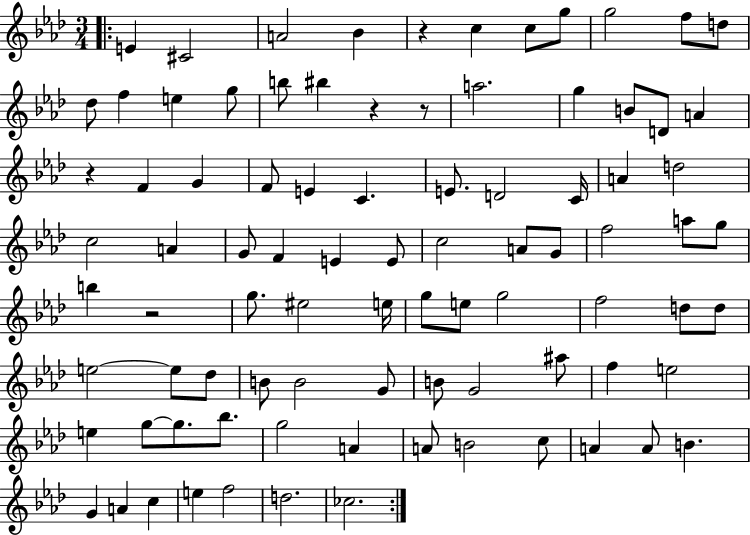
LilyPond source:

{
  \clef treble
  \numericTimeSignature
  \time 3/4
  \key aes \major
  \repeat volta 2 { \bar ".|:" e'4 cis'2 | a'2 bes'4 | r4 c''4 c''8 g''8 | g''2 f''8 d''8 | \break des''8 f''4 e''4 g''8 | b''8 bis''4 r4 r8 | a''2. | g''4 b'8 d'8 a'4 | \break r4 f'4 g'4 | f'8 e'4 c'4. | e'8. d'2 c'16 | a'4 d''2 | \break c''2 a'4 | g'8 f'4 e'4 e'8 | c''2 a'8 g'8 | f''2 a''8 g''8 | \break b''4 r2 | g''8. eis''2 e''16 | g''8 e''8 g''2 | f''2 d''8 d''8 | \break e''2~ e''8 des''8 | b'8 b'2 g'8 | b'8 g'2 ais''8 | f''4 e''2 | \break e''4 g''8~ g''8. bes''8. | g''2 a'4 | a'8 b'2 c''8 | a'4 a'8 b'4. | \break g'4 a'4 c''4 | e''4 f''2 | d''2. | ces''2. | \break }
}